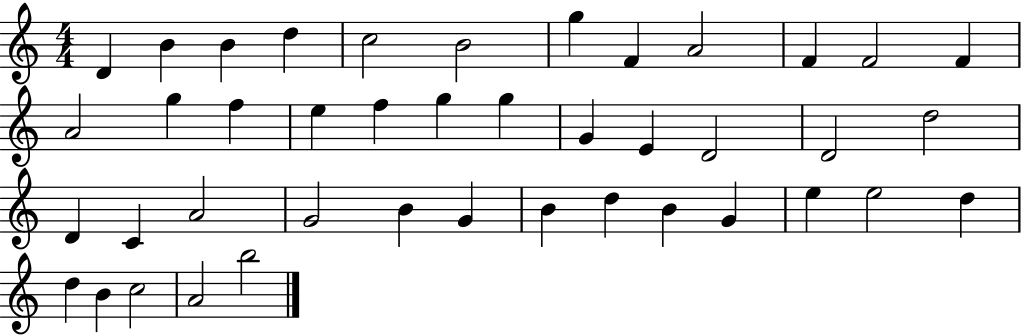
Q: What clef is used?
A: treble